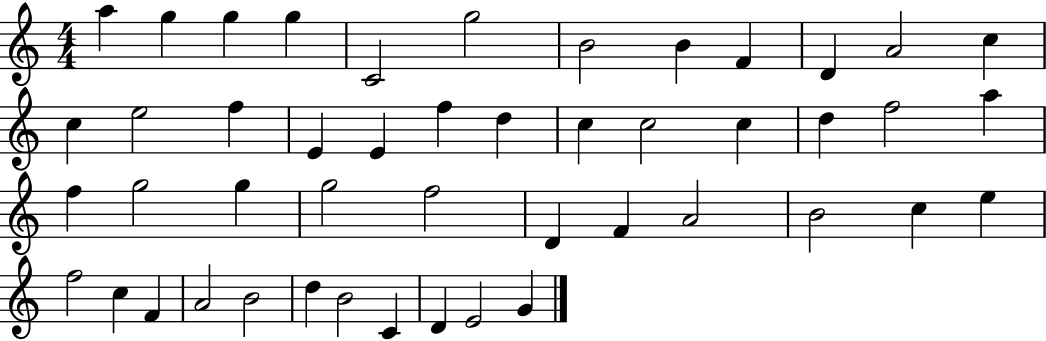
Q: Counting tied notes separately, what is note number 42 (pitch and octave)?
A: D5